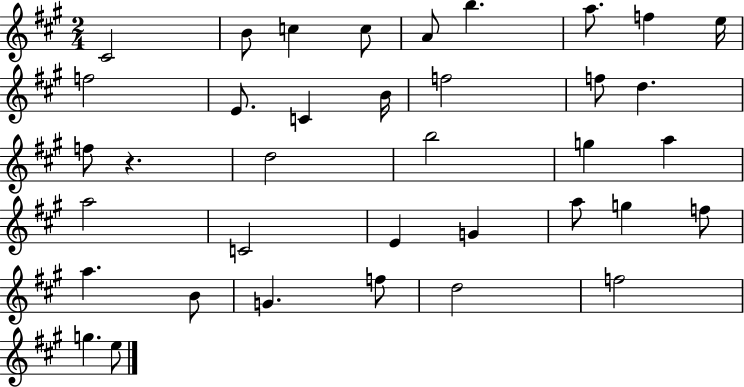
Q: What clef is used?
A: treble